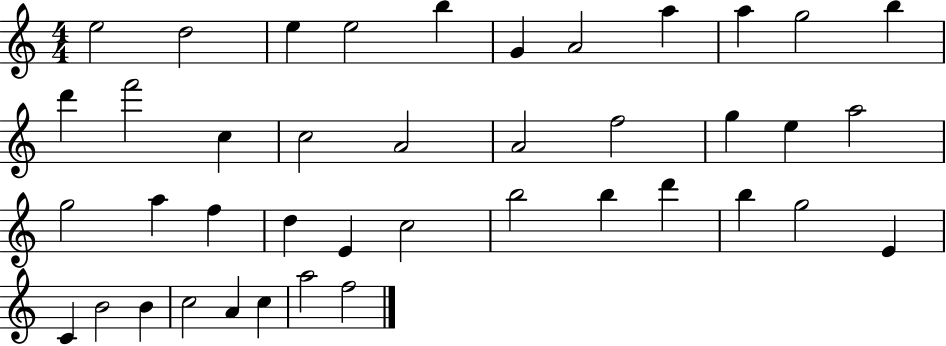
E5/h D5/h E5/q E5/h B5/q G4/q A4/h A5/q A5/q G5/h B5/q D6/q F6/h C5/q C5/h A4/h A4/h F5/h G5/q E5/q A5/h G5/h A5/q F5/q D5/q E4/q C5/h B5/h B5/q D6/q B5/q G5/h E4/q C4/q B4/h B4/q C5/h A4/q C5/q A5/h F5/h